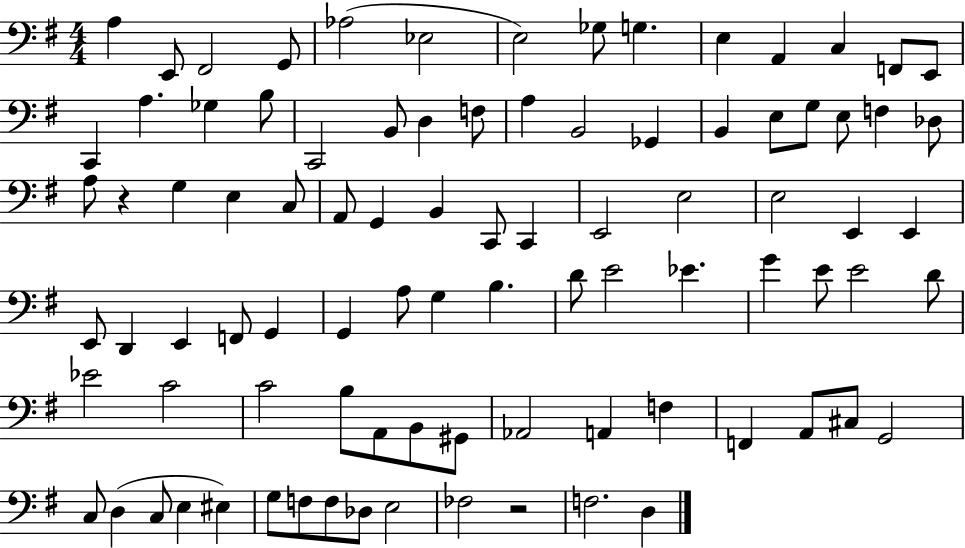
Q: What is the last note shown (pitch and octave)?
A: D3